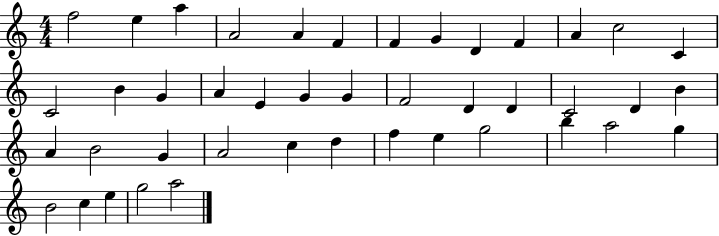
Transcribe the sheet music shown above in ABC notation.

X:1
T:
M:4/4
L:1/8
K:C
f4 e2 a2 | A4 A2 F2 | F2 G2 D2 F2 | A2 c4 C2 |
C4 B2 G2 | A2 E2 G2 G2 | F4 D2 D2 | C4 D2 B2 |
A2 B4 G2 | A4 c2 d2 | f2 e2 g4 | b2 a4 g2 |
B4 c2 e2 | g4 a4 |]